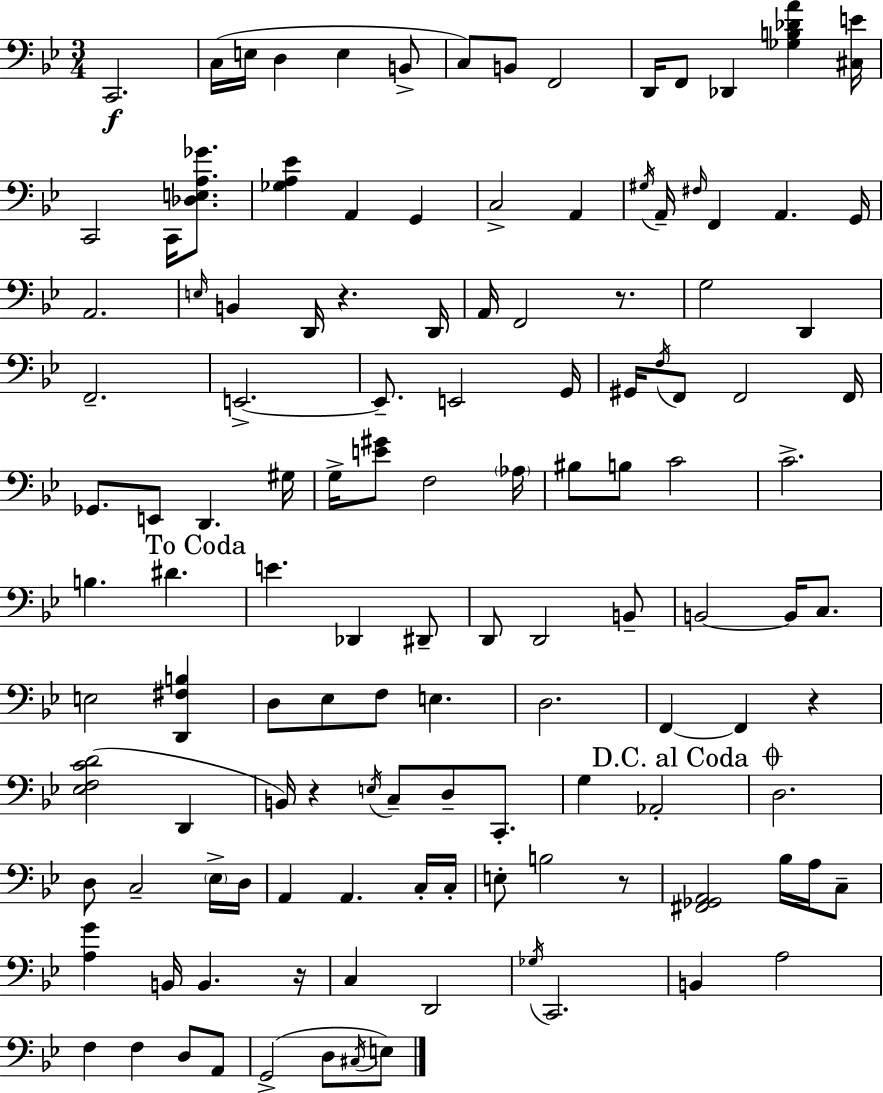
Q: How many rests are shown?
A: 6